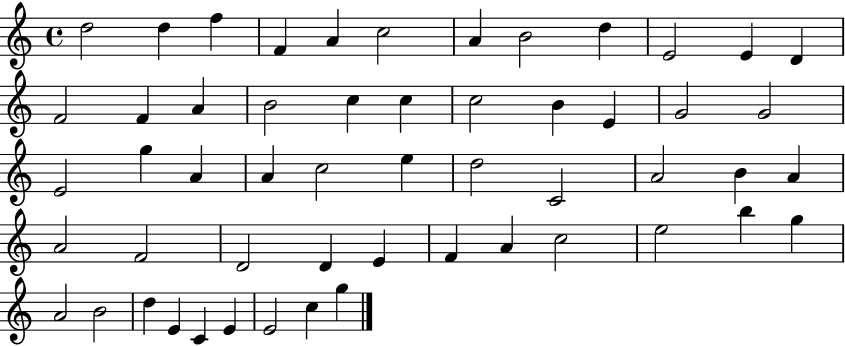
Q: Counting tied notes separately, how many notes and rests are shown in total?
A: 54